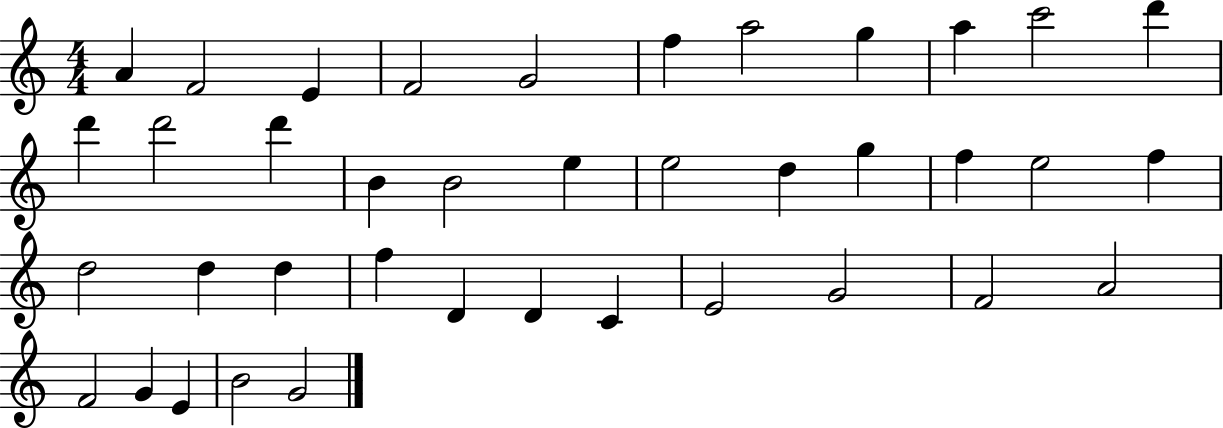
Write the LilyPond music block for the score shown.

{
  \clef treble
  \numericTimeSignature
  \time 4/4
  \key c \major
  a'4 f'2 e'4 | f'2 g'2 | f''4 a''2 g''4 | a''4 c'''2 d'''4 | \break d'''4 d'''2 d'''4 | b'4 b'2 e''4 | e''2 d''4 g''4 | f''4 e''2 f''4 | \break d''2 d''4 d''4 | f''4 d'4 d'4 c'4 | e'2 g'2 | f'2 a'2 | \break f'2 g'4 e'4 | b'2 g'2 | \bar "|."
}